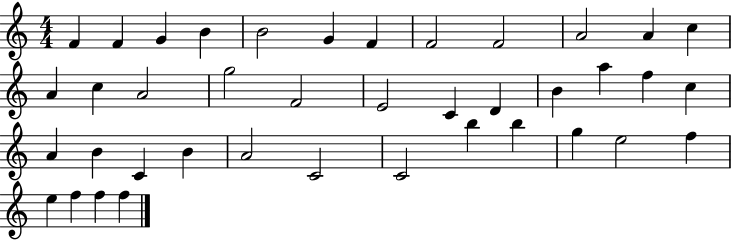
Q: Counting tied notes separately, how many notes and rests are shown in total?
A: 40